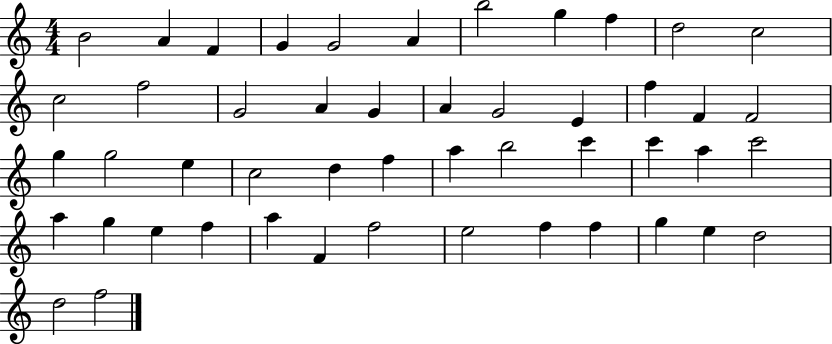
X:1
T:
M:4/4
L:1/8
K:C
B4 A2 F2 | G2 G4 A2 | b4 g2 f2 | d4 c4 |
c4 f4 | G4 A2 G2 | A2 G4 E2 | f2 F2 F4 |
g2 g4 e2 | c4 d2 f2 | a2 b4 c'2 | c'2 a2 c'4 |
a2 g2 e2 f2 | a2 F2 f4 | e4 f2 f2 | g2 e2 d4 |
d4 f4 |]